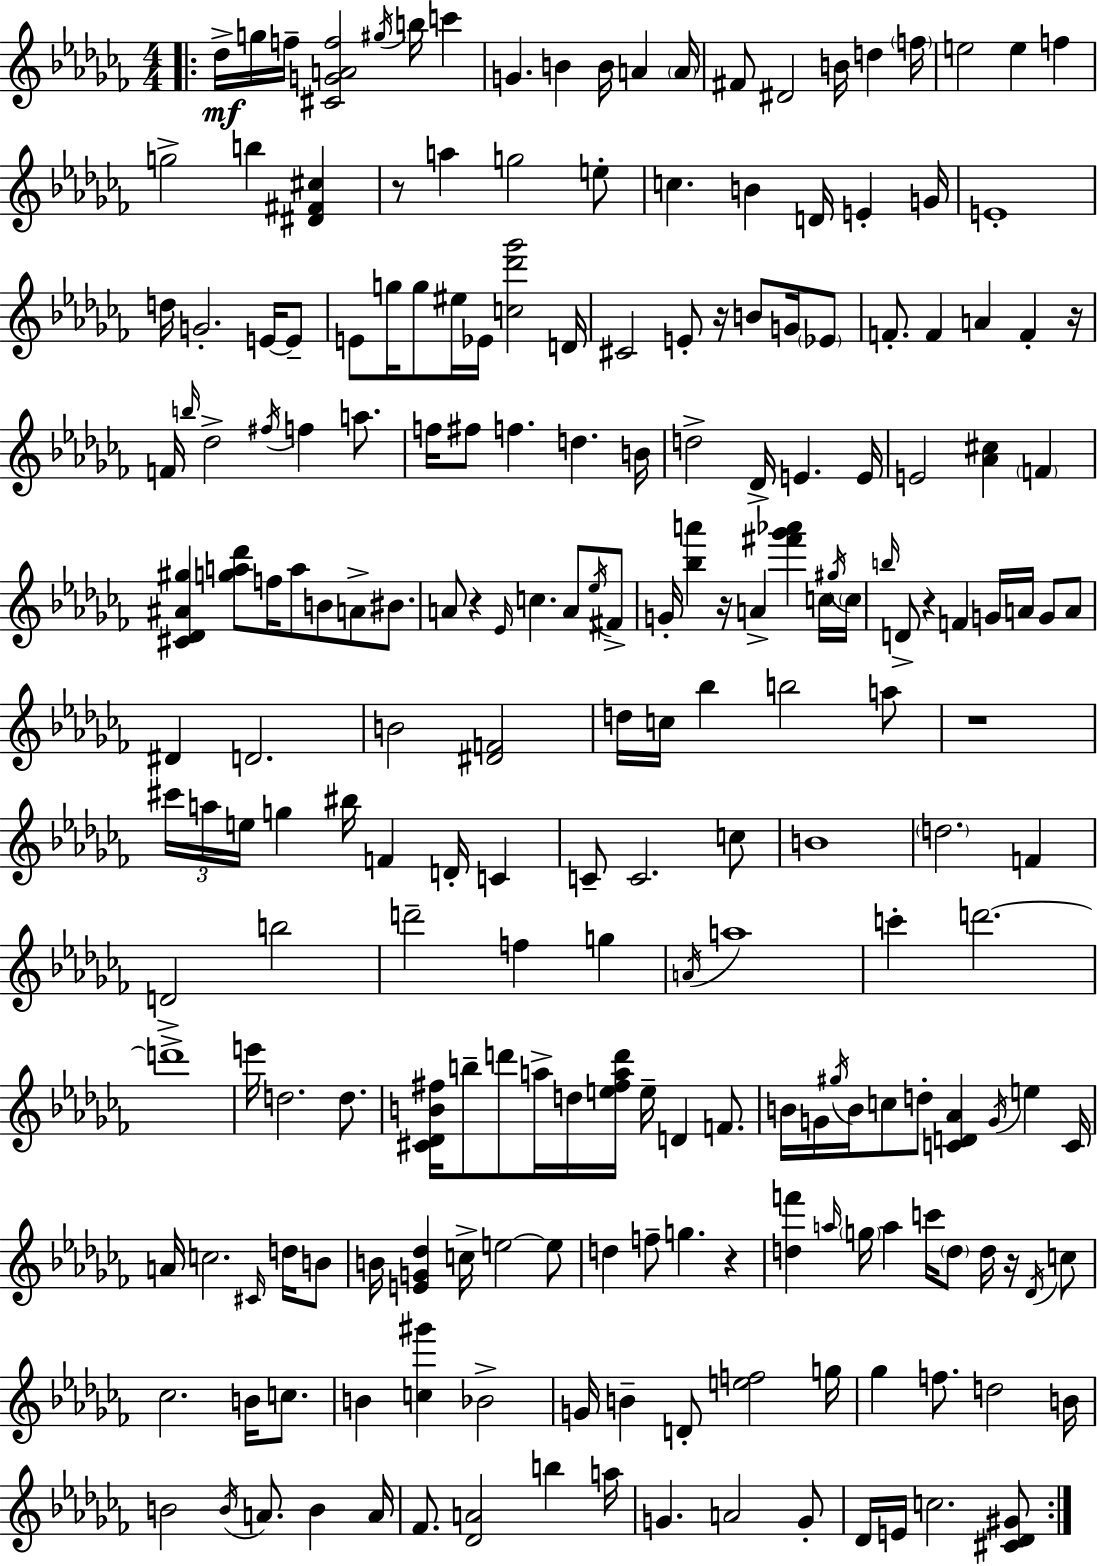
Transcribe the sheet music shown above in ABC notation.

X:1
T:
M:4/4
L:1/8
K:Abm
|: !mf!!accent!d/2 =g/2 !tenuto!=f/2 [^C=G=A=f]4 {/^g/2} =b/2 =c'2 | =G3 =B2 =B/2 =A2 =A/2 | ^F ^D4 =B/2 =d2 =f/2 | =e4 =e2 =f2 |
!accent!=g4 =b2 [^D^F^c]2 | z =a2 =g4 .=e | =c3 =B2 =D/2 .=E2 =G/2 | .=E8 |
=d/2 .=G6 =E/2- !tenuto!=E | =E =g/2 =g ^e/2 _E/2 [=cd'_g']4 =D/2 | ^C4 .=E z/2 =B =G/2 _E | .=F3/2 =F2 =A2 .=F2 z/2 |
=F/2 {=b/2} !accent!d4 {/^f/2} =f2 =a3/2 | =f/2 ^f =f3 =d3 =B/2 | !accent!=d4 !accent!_D/2 =E3 =E/2 | =E4 [A^c]2 =F2 |
[^CD^A^g]2 [=g=ad'] =f/2 =a =B !accent!=A ^B3/2 | =A z2 {E/2} =c3 =A {/e/2} !accent!^F | .=G/2 [b=a']2 z/2 !accent!=A2 [^f'_g'_a']2 =c/2 {/^g/2} =c/2 | {=b/2} !accent!=D z2 =F2 =G/2 =A/2 =G =A |
^D2 =D6 | =B4 [^D=F]4 | =d/2 =c/2 b2 =b4 =a | z8 |
(3^c'/2 =a/2 =e/2 =g2 ^b/2 =F2 .=D/2 =C2 | !tenuto!=C =C6 =c | =B8 | =d6 =F2 |
!accent!=D4 =b4 | !tenuto!=d'4 =f2 =g2 | {/=A/2} =a8 | .=c'2 =d'6- |
!accent!=d'8 | =e'/2 =d6 =d3/2 | [^CD=B^f]/2 !tenuto!=b =d' !accent!=a/2 =d/2 [=e^f=a=d']/2 !tenuto!=e/2 =D2 =F3/2 | =B/2 =G/2 {/^g/2} =B/2 =c .=d [=C=DA]2 {/=G/2} =e2 =C/2 |
=A/2 =c6 {^C/2} =d/2 =B | =B/2 [=E=Gd]2 !accent!=c/2 =e4- =e | =d2 !tenuto!=f =g3 z2 | [=d=f']2 {=a/2} =g/2 =a2 =c'/2 =d =d/2 z/2 {/_D/2} =c |
c6 =B/2 =c3/2 | =B2 [=c^g']2 !accent!_B4 | =G/2 !tenuto!=B2 .=D [=e=f]4 =g/2 | g2 =f3/2 =d4 =B/2 |
=B4 {/=B/2} =A3/2 =B2 =A/2 | F3/2 [D=A]4 =b2 =a/2 | =G3 =A4 .=G | D/2 =E/2 =c6 [^CD^G] :|